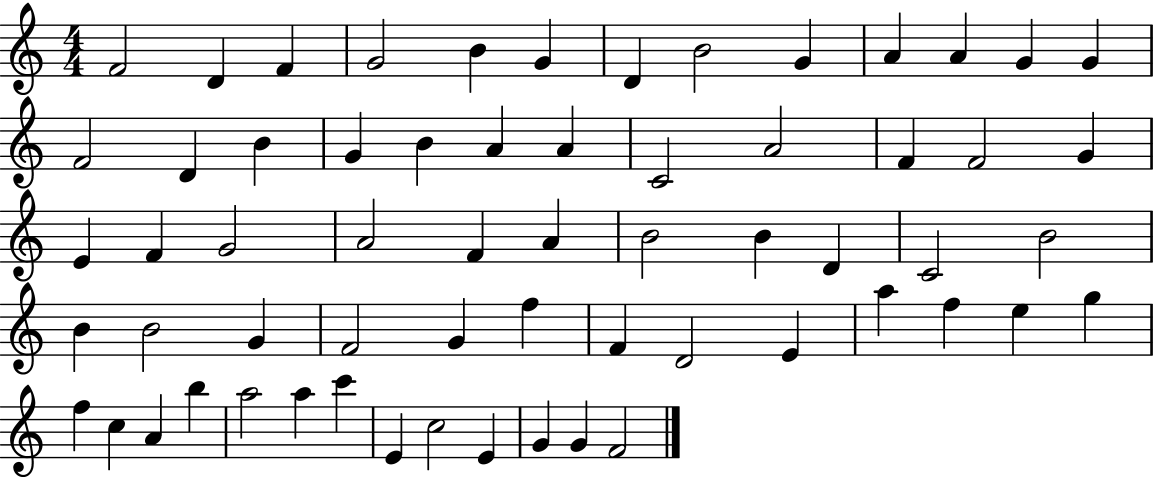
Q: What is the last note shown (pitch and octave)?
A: F4